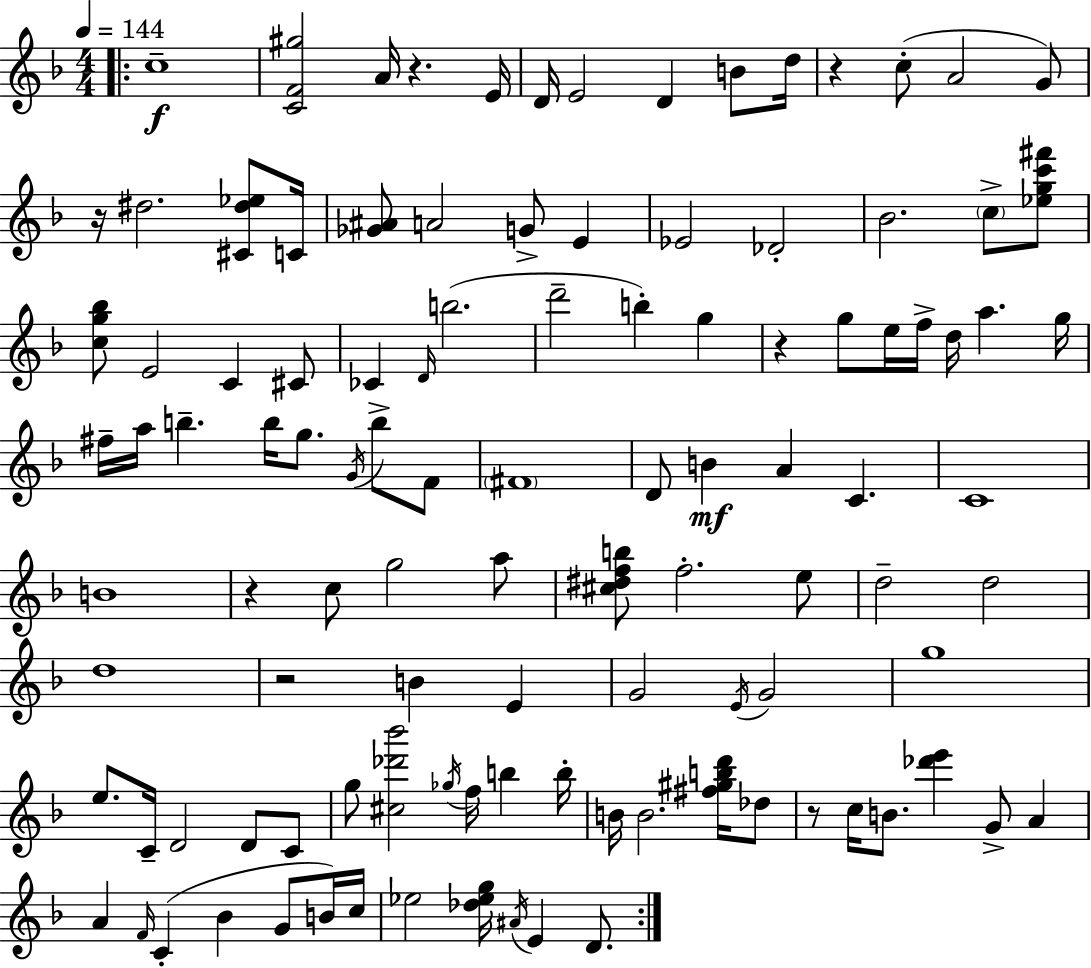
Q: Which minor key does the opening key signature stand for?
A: D minor